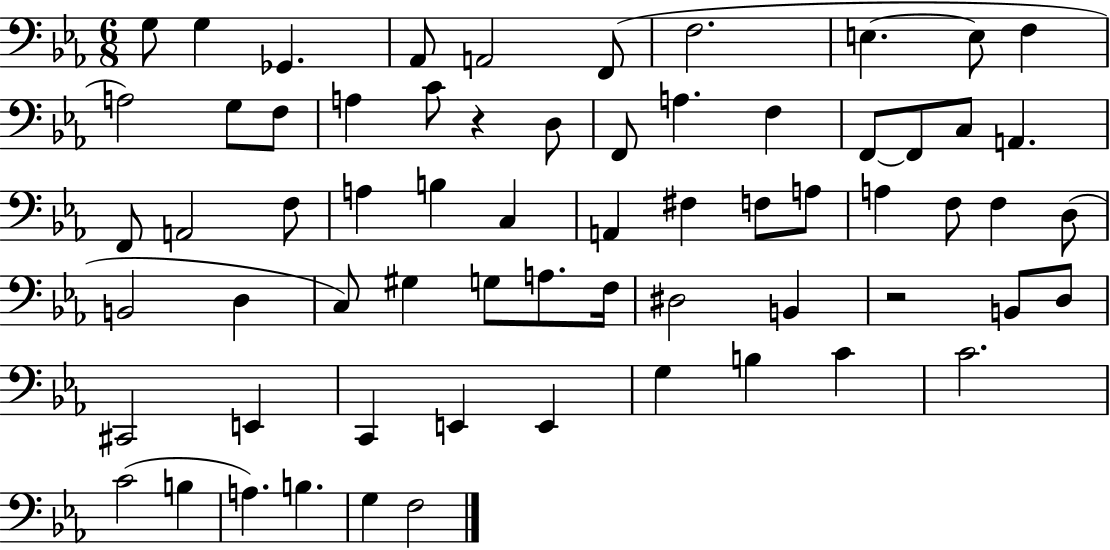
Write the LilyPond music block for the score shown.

{
  \clef bass
  \numericTimeSignature
  \time 6/8
  \key ees \major
  g8 g4 ges,4. | aes,8 a,2 f,8( | f2. | e4.~ e8 f4 | \break a2) g8 f8 | a4 c'8 r4 d8 | f,8 a4. f4 | f,8~ f,8 c8 a,4. | \break f,8 a,2 f8 | a4 b4 c4 | a,4 fis4 f8 a8 | a4 f8 f4 d8( | \break b,2 d4 | c8) gis4 g8 a8. f16 | dis2 b,4 | r2 b,8 d8 | \break cis,2 e,4 | c,4 e,4 e,4 | g4 b4 c'4 | c'2. | \break c'2( b4 | a4.) b4. | g4 f2 | \bar "|."
}